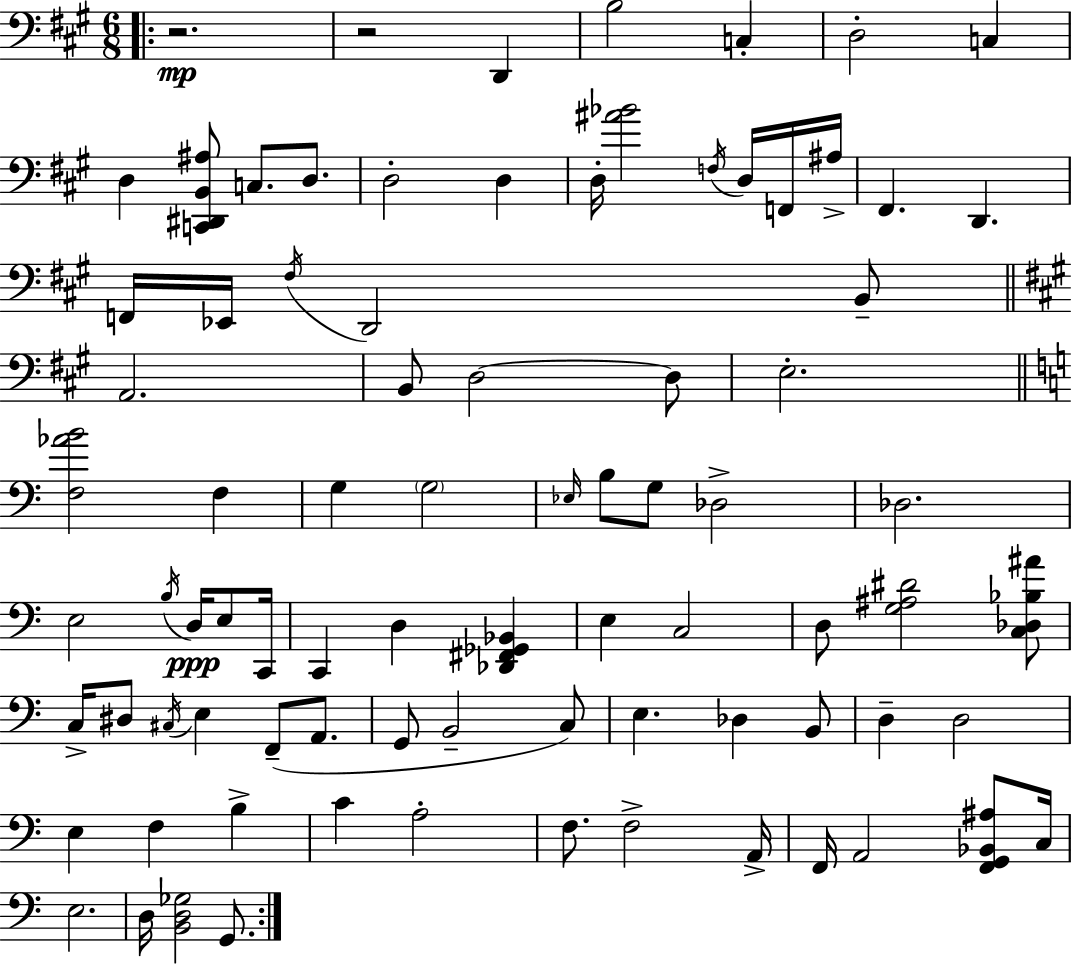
X:1
T:
M:6/8
L:1/8
K:A clef=bass
|: !mp!z6 | z4 D,,2 | B,4 .=C,2 | .D,4 =C,2 |
D,2 [=C,,^D,,B,,^A,] =C,3/2 =D,3/2 | .D,4 D,2 | .D,/2 [^A_B]4 {/=F,/2} D,/2 =F,,/2 !accent!^A,/2 | F,,3 D,,3 |
=F,,/2 _E,,/2 {/^F,/2} D,,4 !tenuto!B,, ||
K:A clef=bass
A,,6 | B,, D,4- D, | .E,6 ||
K:C clef=bass
[F,_AB]4 F,2 | G,2 G,4 | {_E,/2} B, G, !accent!_D,4 | _D,6 |
E,4 {/B,/2} !ppp!D,/2 E, C,,/2 | C,,2 D,2 [_D,,^F,,_G,,_B,,]2 | E,2 C,4 | D, [G,^A,^D]4 [C,_D,_B,^A] |
!accent!C,/2 ^D, {/^C,/2} E,2 (!tenuto!F,, A,,3/2 | G,, !tenuto!B,,4 C,) | E,3 _D,2 B,, | !tenuto!D,2 D,4 |
E,2 F,2 !accent!B,2 | C2 .A,4 | F,3/2 !accent!F,4 !accent!A,,/2 | F,,/2 A,,4 [F,,G,,_B,,^A,] C,/2 |
E,6 | D,/2 [B,,D,_G,]4 =G,,3/2 :|